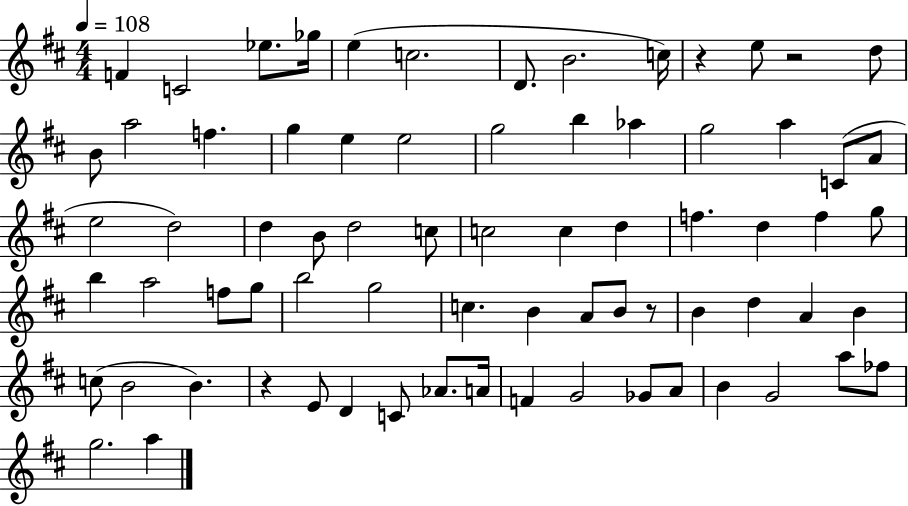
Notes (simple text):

F4/q C4/h Eb5/e. Gb5/s E5/q C5/h. D4/e. B4/h. C5/s R/q E5/e R/h D5/e B4/e A5/h F5/q. G5/q E5/q E5/h G5/h B5/q Ab5/q G5/h A5/q C4/e A4/e E5/h D5/h D5/q B4/e D5/h C5/e C5/h C5/q D5/q F5/q. D5/q F5/q G5/e B5/q A5/h F5/e G5/e B5/h G5/h C5/q. B4/q A4/e B4/e R/e B4/q D5/q A4/q B4/q C5/e B4/h B4/q. R/q E4/e D4/q C4/e Ab4/e. A4/s F4/q G4/h Gb4/e A4/e B4/q G4/h A5/e Fb5/e G5/h. A5/q